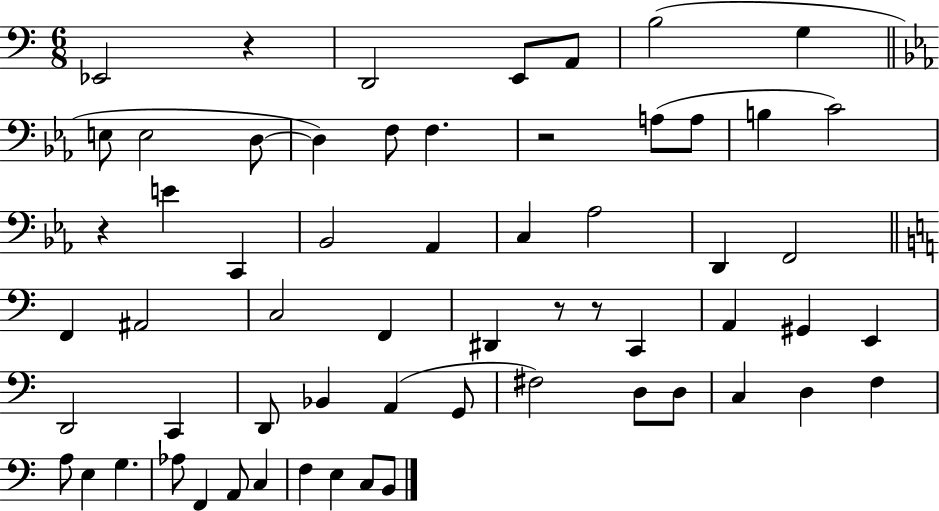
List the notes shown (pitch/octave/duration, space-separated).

Eb2/h R/q D2/h E2/e A2/e B3/h G3/q E3/e E3/h D3/e D3/q F3/e F3/q. R/h A3/e A3/e B3/q C4/h R/q E4/q C2/q Bb2/h Ab2/q C3/q Ab3/h D2/q F2/h F2/q A#2/h C3/h F2/q D#2/q R/e R/e C2/q A2/q G#2/q E2/q D2/h C2/q D2/e Bb2/q A2/q G2/e F#3/h D3/e D3/e C3/q D3/q F3/q A3/e E3/q G3/q. Ab3/e F2/q A2/e C3/q F3/q E3/q C3/e B2/e